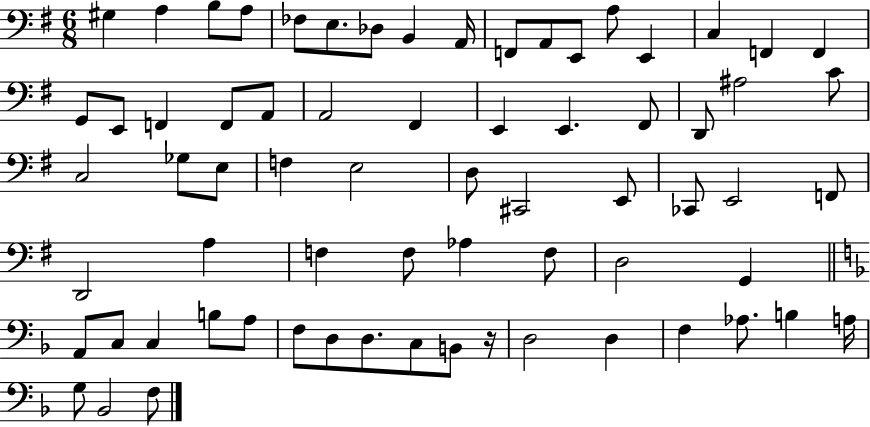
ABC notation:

X:1
T:
M:6/8
L:1/8
K:G clef=bass
^G,2 A,2 B, A, | _F, E,3/2 _D, B,,2 A,,/2 | =F,, A,, E,, A, E,,2 | C,2 =F,,2 =F,,2 |
G,, E,, =F,,2 =F,, A,, | A,,4 F,,2 | E,,2 E,,3 F,, | D,, ^A,4 C |
C,4 _G, E, | =F,2 E,4 | D, ^C,,4 E,, | _C,, E,,4 =F,, |
D,,4 A,2 | =F,2 =F, _A,2 =F, | D,4 G,,2 ||
K:F clef=bass
A,, C, C,2 =B, A, | F, D, D,3/2 C, =B,, z/2 | D,4 D,2 | F,2 _A,3/2 =B,2 =A,/2 |
G, B,,4 F, |]